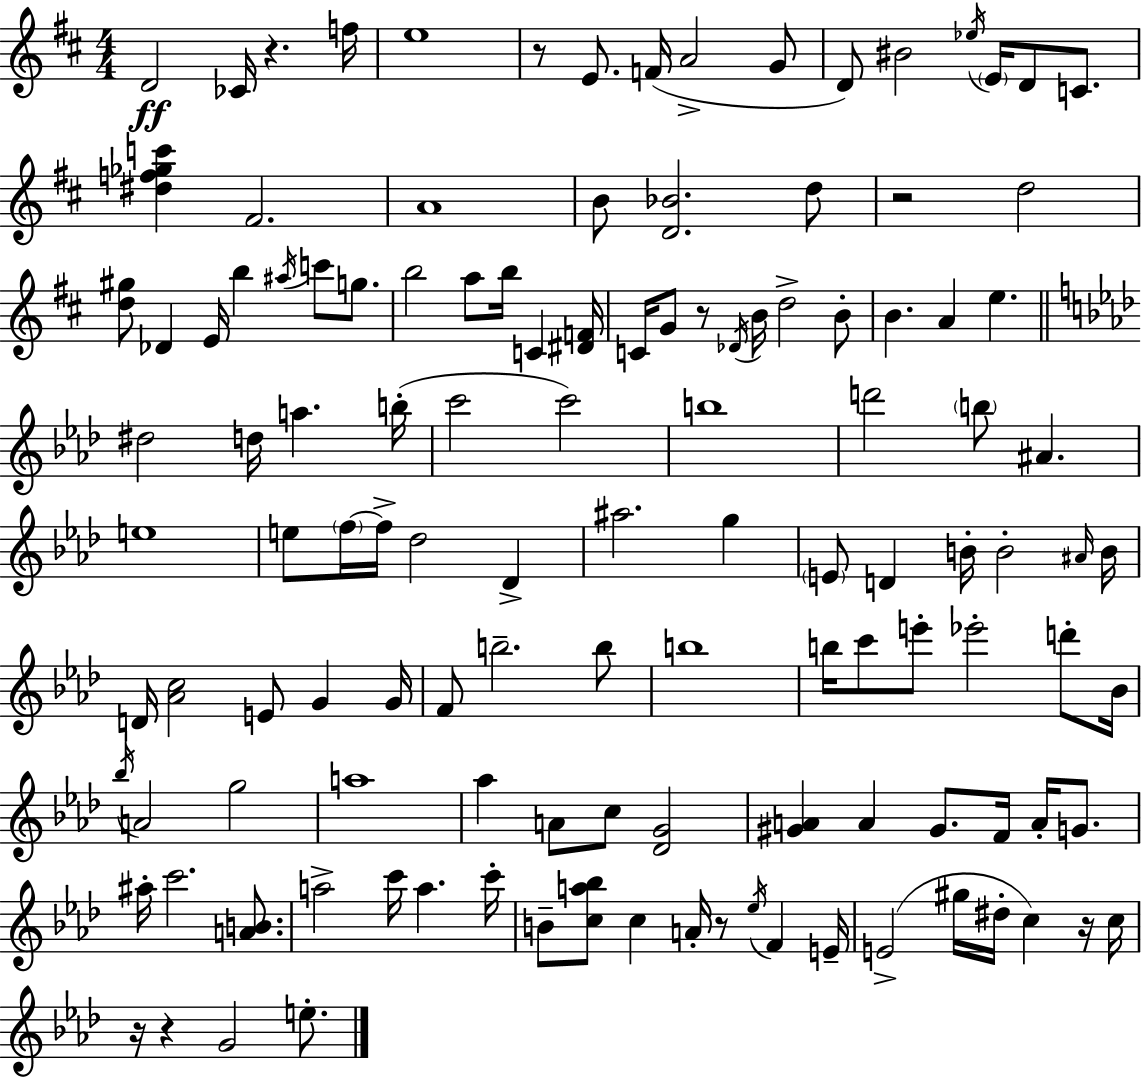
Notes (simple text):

D4/h Cb4/s R/q. F5/s E5/w R/e E4/e. F4/s A4/h G4/e D4/e B#4/h {Eb5/s} E4/s D4/e C4/e. [D#5,F5,Gb5,C6]/q F#4/h. A4/w B4/e [D4,Bb4]/h. D5/e R/h D5/h [D5,G#5]/e Db4/q E4/s B5/q {A#5/s} C6/e G5/e. B5/h A5/e B5/s C4/q [D#4,F4]/s C4/s G4/e R/e {Db4/s} B4/s D5/h B4/e B4/q. A4/q E5/q. D#5/h D5/s A5/q. B5/s C6/h C6/h B5/w D6/h B5/e A#4/q. E5/w E5/e F5/s F5/s Db5/h Db4/q A#5/h. G5/q E4/e D4/q B4/s B4/h {A#4/s} B4/s D4/s [Ab4,C5]/h E4/e G4/q G4/s F4/e B5/h. B5/e B5/w B5/s C6/e E6/e Eb6/h D6/e Bb4/s {Bb5/s} A4/h G5/h A5/w Ab5/q A4/e C5/e [Db4,G4]/h [G#4,A4]/q A4/q G#4/e. F4/s A4/s G4/e. A#5/s C6/h. [A4,B4]/e. A5/h C6/s A5/q. C6/s B4/e [C5,A5,Bb5]/e C5/q A4/s R/e {Eb5/s} F4/q E4/s E4/h G#5/s D#5/s C5/q R/s C5/s R/s R/q G4/h E5/e.